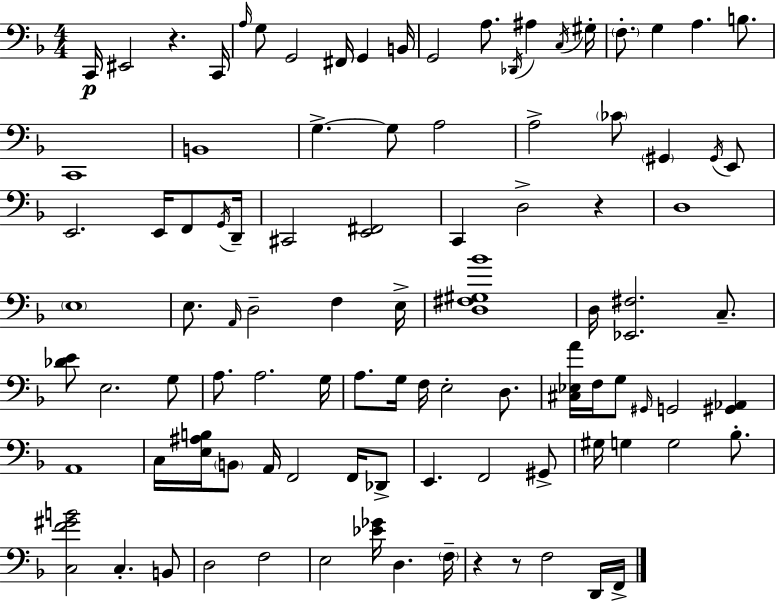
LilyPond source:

{
  \clef bass
  \numericTimeSignature
  \time 4/4
  \key f \major
  c,16\p eis,2 r4. c,16 | \grace { a16 } g8 g,2 fis,16 g,4 b,16 | g,2 a8. \acciaccatura { des,16 } ais4 \acciaccatura { c16 } gis16-. | \parenthesize f8.-. g4 a4. b8. | \break c,1 | b,1 | g4.->~ g8 a2 | a2-> \parenthesize ces'8 \parenthesize gis,4 \acciaccatura { gis,16 } e,8 | \break e,2. e,16 f,8 \acciaccatura { g,16 } d,16-- | cis,2 <e, fis,>2 | c,4 d2-> r4 | d1 | \break \parenthesize e1 | e8. \grace { a,16 } d2-- f4 e16-> | <d fis gis bes'>1 | d16 <ees, fis>2. c8.-- | \break <des' e'>8 e2. g8 | a8. a2. g16 | a8. g16 f16 e2-. d8. | <cis ees a'>16 f16 g8 \grace { gis,16 } g,2 <gis, aes,>4 | \break a,1 | c16 <e ais b>16 \parenthesize b,8 a,16 f,2 f,16 des,8-> | e,4. f,2 gis,8-> | gis16 g4 g2 bes8.-. | \break <c f' gis' b'>2 c4.-. b,8 | d2 f2 | e2 <ees' ges'>16 d4. \parenthesize f16-- | r4 r8 f2 d,16 f,16-> | \break \bar "|."
}